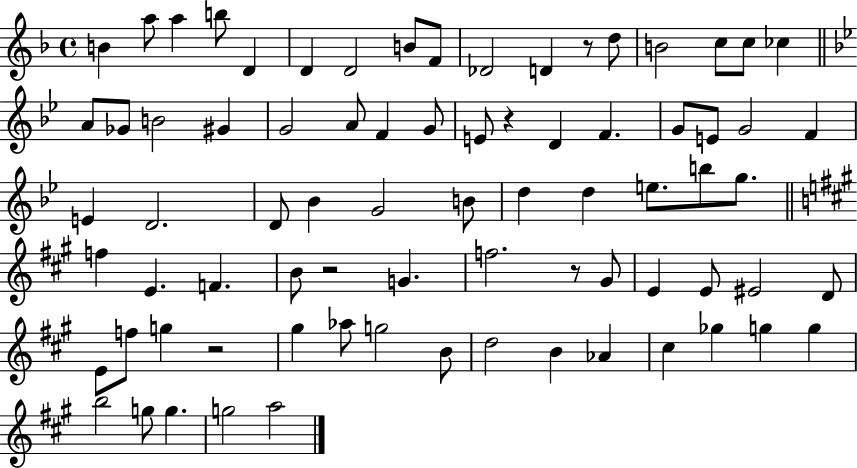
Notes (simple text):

B4/q A5/e A5/q B5/e D4/q D4/q D4/h B4/e F4/e Db4/h D4/q R/e D5/e B4/h C5/e C5/e Cb5/q A4/e Gb4/e B4/h G#4/q G4/h A4/e F4/q G4/e E4/e R/q D4/q F4/q. G4/e E4/e G4/h F4/q E4/q D4/h. D4/e Bb4/q G4/h B4/e D5/q D5/q E5/e. B5/e G5/e. F5/q E4/q. F4/q. B4/e R/h G4/q. F5/h. R/e G#4/e E4/q E4/e E#4/h D4/e E4/e F5/e G5/q R/h G#5/q Ab5/e G5/h B4/e D5/h B4/q Ab4/q C#5/q Gb5/q G5/q G5/q B5/h G5/e G5/q. G5/h A5/h